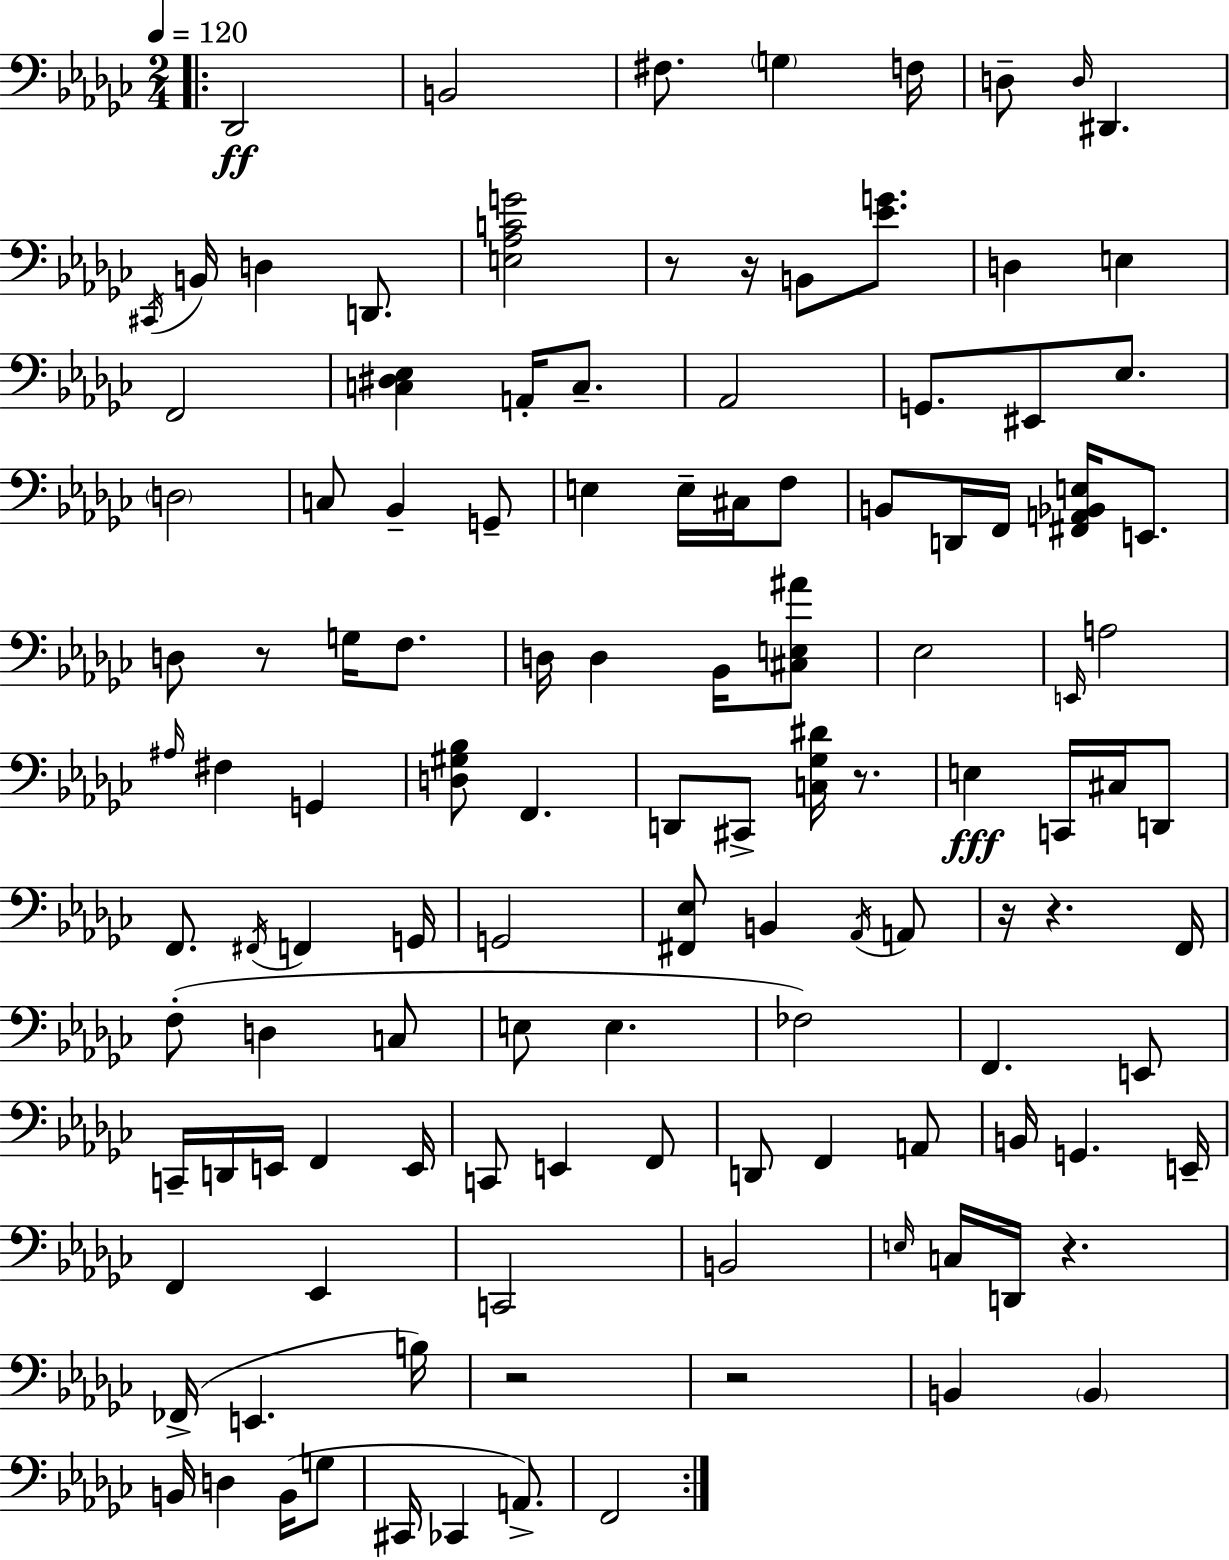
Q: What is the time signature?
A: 2/4